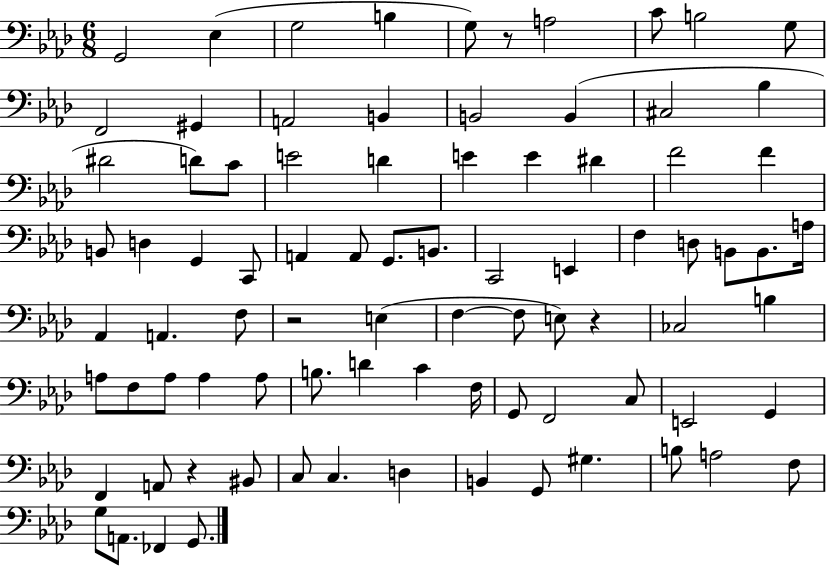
X:1
T:
M:6/8
L:1/8
K:Ab clef=bass
G,,4 (E,2 | G,4 =B,2 | G,) z =A,4 | C =B,4 G, |
F,,4 ^G,,2 | =A,,4 =B,,2 | =B,,4 (=B,,2 | ^C,4 B,2 |
^D4 =D) C | =E4 =D2 | =E2 =E2 ^D2 | F4 F2 |
=B,, =D,2 G,,2 C,, | =A,,2 =A,, G,,3/2 =B,,3/2 | C,,4 =E,,2 | F,2 =D, =B,, =B,,3/2 =A,/2 |
A,,2 =A,,3 F, | z4 (=E,2 | F,2- F, =E,) z2 | _C,4 =B,2 |
=A, F, =A, =A,2 =A, | =B,3/2 =D2 C2 F,/2 | G,, F,,4 C, | =E,,4 G,,2 |
F,,2 =A,, z2 ^B,, | C, C,3 =D,2 | =B,,2 G,, ^G,3 | =B, =A,4 F, |
G, =A,,3/2 _F,,2 G,,3/2 |]